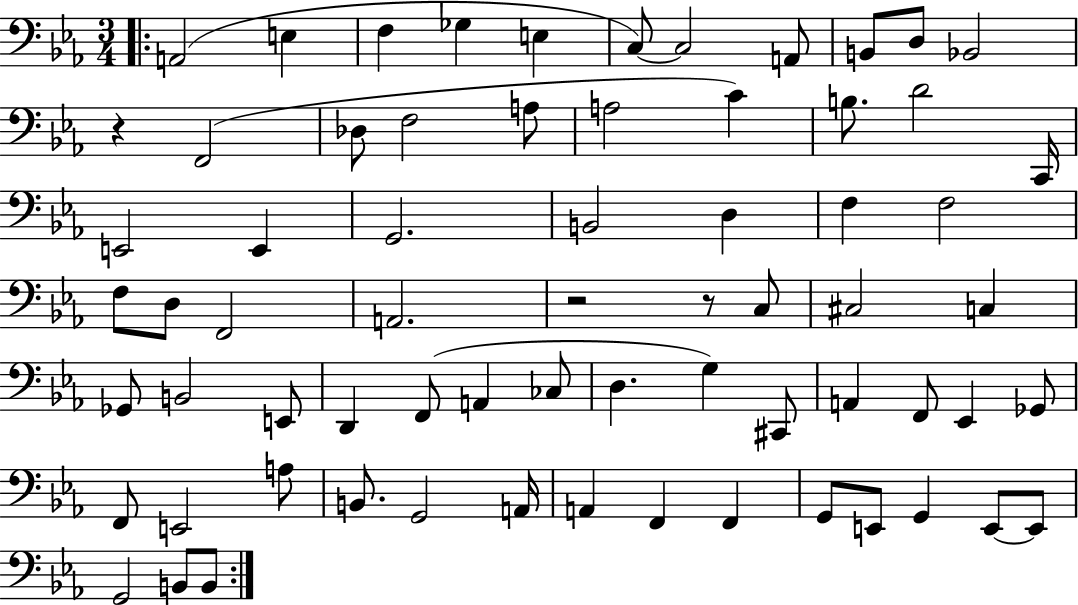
A2/h E3/q F3/q Gb3/q E3/q C3/e C3/h A2/e B2/e D3/e Bb2/h R/q F2/h Db3/e F3/h A3/e A3/h C4/q B3/e. D4/h C2/s E2/h E2/q G2/h. B2/h D3/q F3/q F3/h F3/e D3/e F2/h A2/h. R/h R/e C3/e C#3/h C3/q Gb2/e B2/h E2/e D2/q F2/e A2/q Cb3/e D3/q. G3/q C#2/e A2/q F2/e Eb2/q Gb2/e F2/e E2/h A3/e B2/e. G2/h A2/s A2/q F2/q F2/q G2/e E2/e G2/q E2/e E2/e G2/h B2/e B2/e